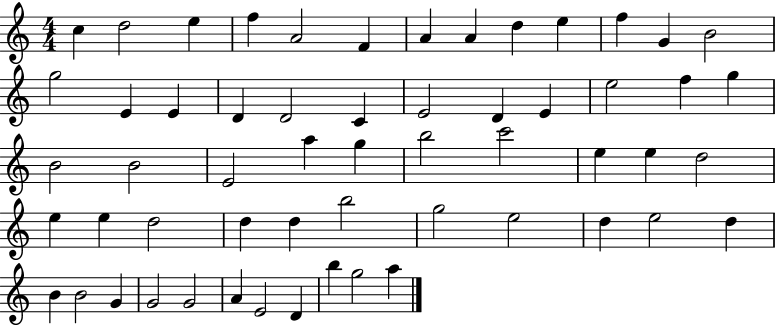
X:1
T:
M:4/4
L:1/8
K:C
c2 d4 e2 | f2 A4 F2 | A2 A2 d2 e2 | f2 G2 B4 |
g4 E2 E2 | D2 D4 C2 | E4 D2 E2 | e4 f2 g2 |
B4 B4 | E4 a2 g2 | b4 c'4 | e2 e2 d4 |
e2 e2 d4 | d2 d2 b4 | g4 e4 | d2 e4 d2 |
B2 B4 G2 | G4 G4 | A2 E4 D2 | b2 g4 a2 |]